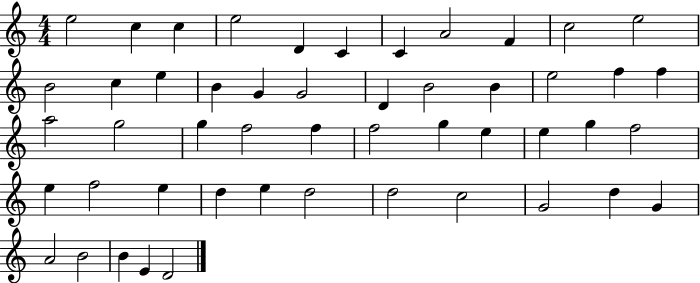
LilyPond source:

{
  \clef treble
  \numericTimeSignature
  \time 4/4
  \key c \major
  e''2 c''4 c''4 | e''2 d'4 c'4 | c'4 a'2 f'4 | c''2 e''2 | \break b'2 c''4 e''4 | b'4 g'4 g'2 | d'4 b'2 b'4 | e''2 f''4 f''4 | \break a''2 g''2 | g''4 f''2 f''4 | f''2 g''4 e''4 | e''4 g''4 f''2 | \break e''4 f''2 e''4 | d''4 e''4 d''2 | d''2 c''2 | g'2 d''4 g'4 | \break a'2 b'2 | b'4 e'4 d'2 | \bar "|."
}